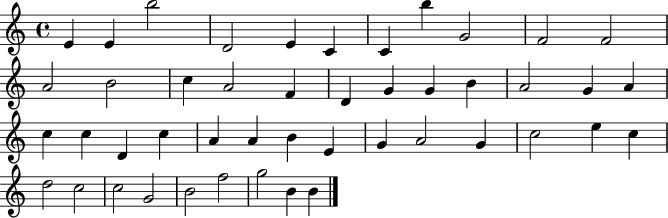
{
  \clef treble
  \time 4/4
  \defaultTimeSignature
  \key c \major
  e'4 e'4 b''2 | d'2 e'4 c'4 | c'4 b''4 g'2 | f'2 f'2 | \break a'2 b'2 | c''4 a'2 f'4 | d'4 g'4 g'4 b'4 | a'2 g'4 a'4 | \break c''4 c''4 d'4 c''4 | a'4 a'4 b'4 e'4 | g'4 a'2 g'4 | c''2 e''4 c''4 | \break d''2 c''2 | c''2 g'2 | b'2 f''2 | g''2 b'4 b'4 | \break \bar "|."
}